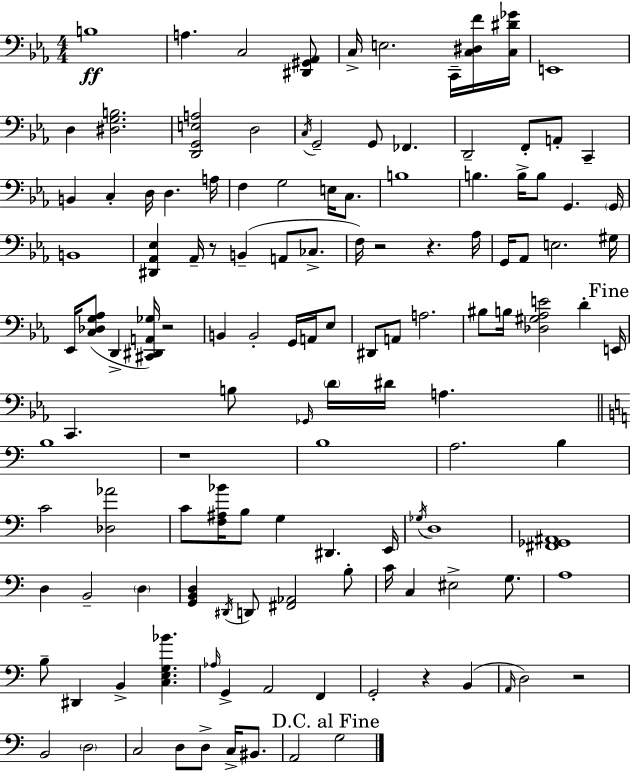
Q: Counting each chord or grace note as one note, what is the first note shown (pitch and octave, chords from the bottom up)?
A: B3